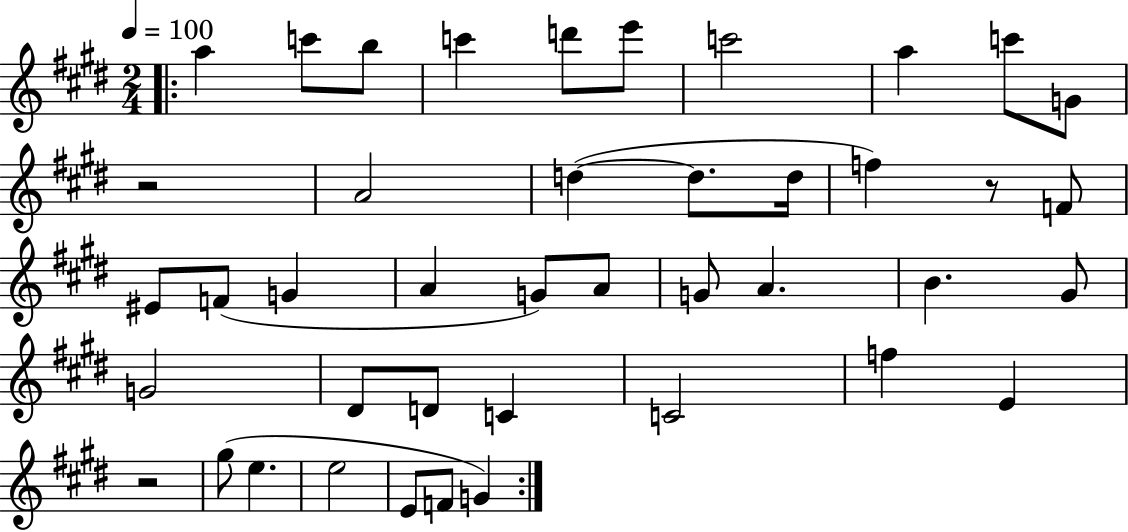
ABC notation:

X:1
T:
M:2/4
L:1/8
Q:1/4=100
K:E
|: a2 =c' b | =c'2 =d' e' | =c'4 | a2 =c' =G |
z4 | A4 | (=d2- =d3/2 =d/2 | =f2) z =F |
^E (=F =G2 | A2 =G) A | =G A3 | B3 G |
=G4 | D =D =C2 | =C4 | =f2 E2 |
z4 | (g e3 | e4 | E =F =G2) :|